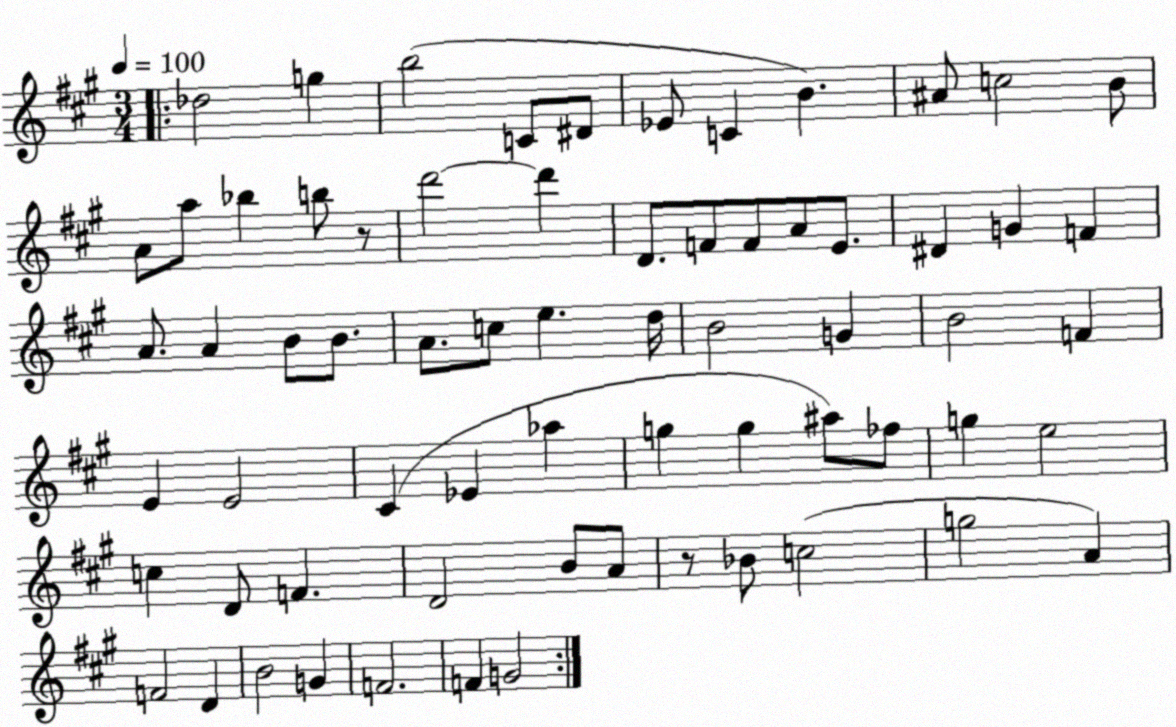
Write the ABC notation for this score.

X:1
T:
M:3/4
L:1/8
Q:1/4=100
K:A
|: _d4 =g2 | (b4 =C ^D | _E =C2 B3) | ^A =c4 B |
A a _b2 =b z | d'4- d'2 | D3/2 =F =F A E3/2 | ^D2 =G2 =F2 |
A3/2 A2 B B3/2 | A3/2 =c e3 d/2 | B4 =G2 | B4 =F2 |
E2 E4 | (C2 _E2 _a2 | =g2 =g2 ^a) _f | =g2 e4 |
=c2 D =F3 | D4 B A | z _B (=c4 | =g4 A2) |
=F4 D2 | B4 =G2 | =F6 | =F2 =G4 :|